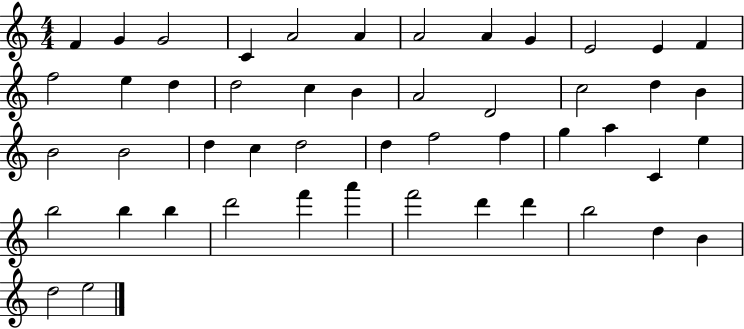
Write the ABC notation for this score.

X:1
T:
M:4/4
L:1/8
K:C
F2 G2 G4 | C2 A4 A2 | A4 A2 G2 | E4 E2 F2 |
f4 e2 d2 | d4 c2 B2 | A4 D4 | c4 d2 B2 |
B4 B4 | d2 c2 d4 | d2 f4 f2 | g2 a2 C2 e2 |
b4 b2 b2 | d'4 f'2 a'2 | f'4 d'2 d'2 | b4 d2 B2 |
d4 e4 |]